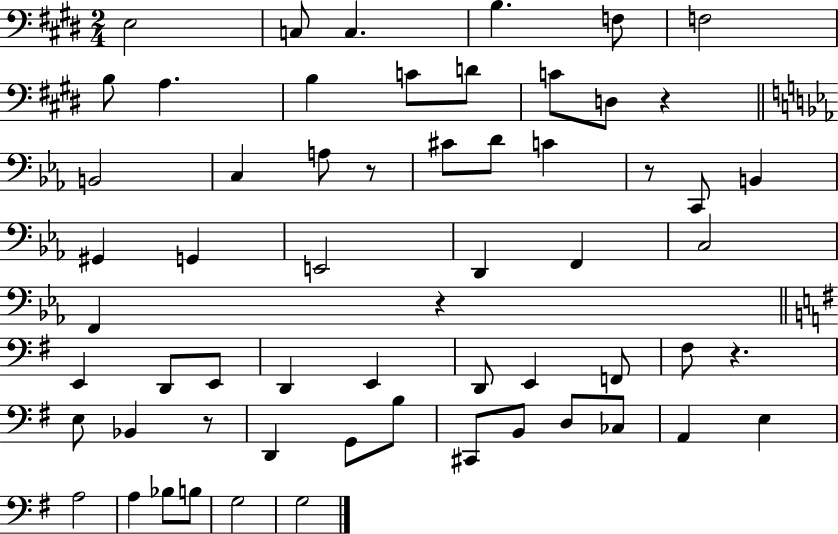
{
  \clef bass
  \numericTimeSignature
  \time 2/4
  \key e \major
  e2 | c8 c4. | b4. f8 | f2 | \break b8 a4. | b4 c'8 d'8 | c'8 d8 r4 | \bar "||" \break \key ees \major b,2 | c4 a8 r8 | cis'8 d'8 c'4 | r8 c,8 b,4 | \break gis,4 g,4 | e,2 | d,4 f,4 | c2 | \break f,4 r4 | \bar "||" \break \key e \minor e,4 d,8 e,8 | d,4 e,4 | d,8 e,4 f,8 | fis8 r4. | \break e8 bes,4 r8 | d,4 g,8 b8 | cis,8 b,8 d8 ces8 | a,4 e4 | \break a2 | a4 bes8 b8 | g2 | g2 | \break \bar "|."
}